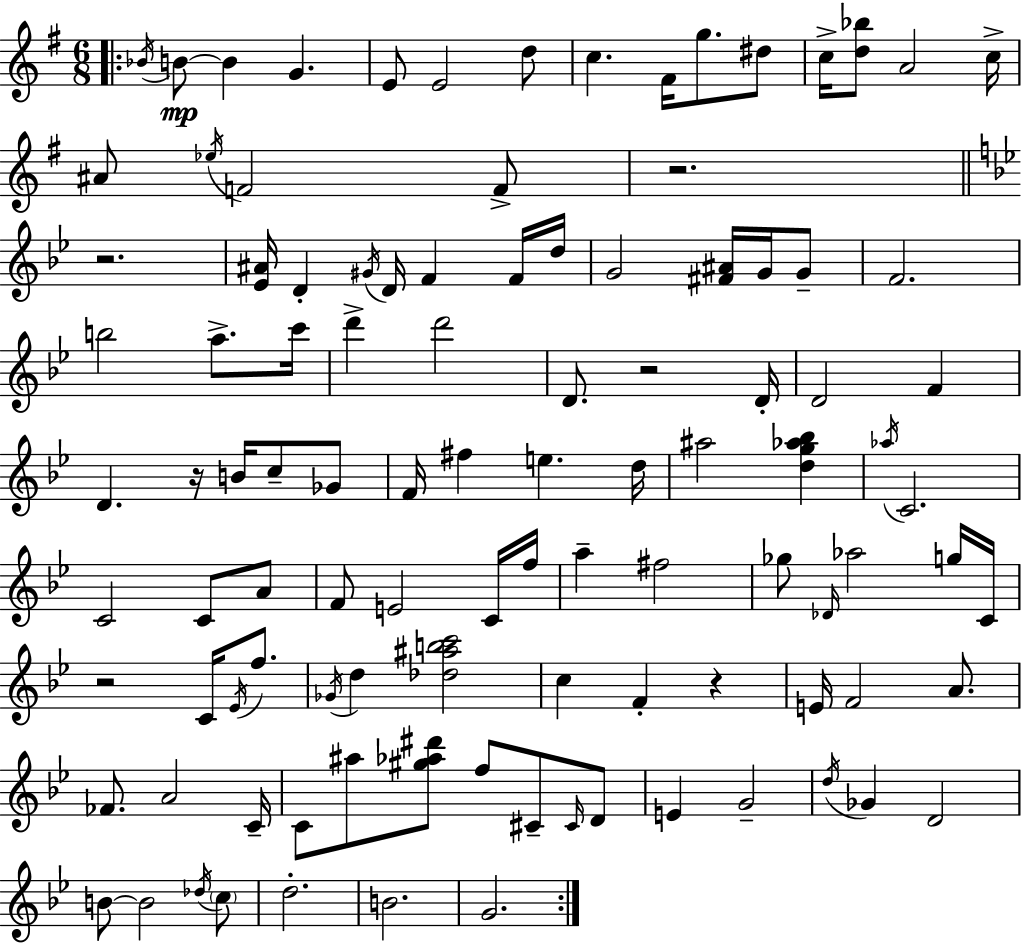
{Bb4/s} B4/e B4/q G4/q. E4/e E4/h D5/e C5/q. F#4/s G5/e. D#5/e C5/s [D5,Bb5]/e A4/h C5/s A#4/e {Eb5/s} F4/h F4/e R/h. R/h. [Eb4,A#4]/s D4/q {G#4/s} D4/s F4/q F4/s D5/s G4/h [F#4,A#4]/s G4/s G4/e F4/h. B5/h A5/e. C6/s D6/q D6/h D4/e. R/h D4/s D4/h F4/q D4/q. R/s B4/s C5/e Gb4/e F4/s F#5/q E5/q. D5/s A#5/h [D5,G5,Ab5,Bb5]/q {Ab5/s} C4/h. C4/h C4/e A4/e F4/e E4/h C4/s F5/s A5/q F#5/h Gb5/e {Db4/s} Ab5/h G5/s C4/s R/h C4/s {Eb4/s} F5/e. {Gb4/s} D5/q [Db5,A#5,B5,C6]/h C5/q F4/q R/q E4/s F4/h A4/e. Fb4/e. A4/h C4/s C4/e A#5/e [G#5,Ab5,D#6]/e F5/e C#4/e {C#4/s} D4/e E4/q G4/h {D5/s} Gb4/q D4/h B4/e B4/h {Db5/s} C5/e D5/h. B4/h. G4/h.